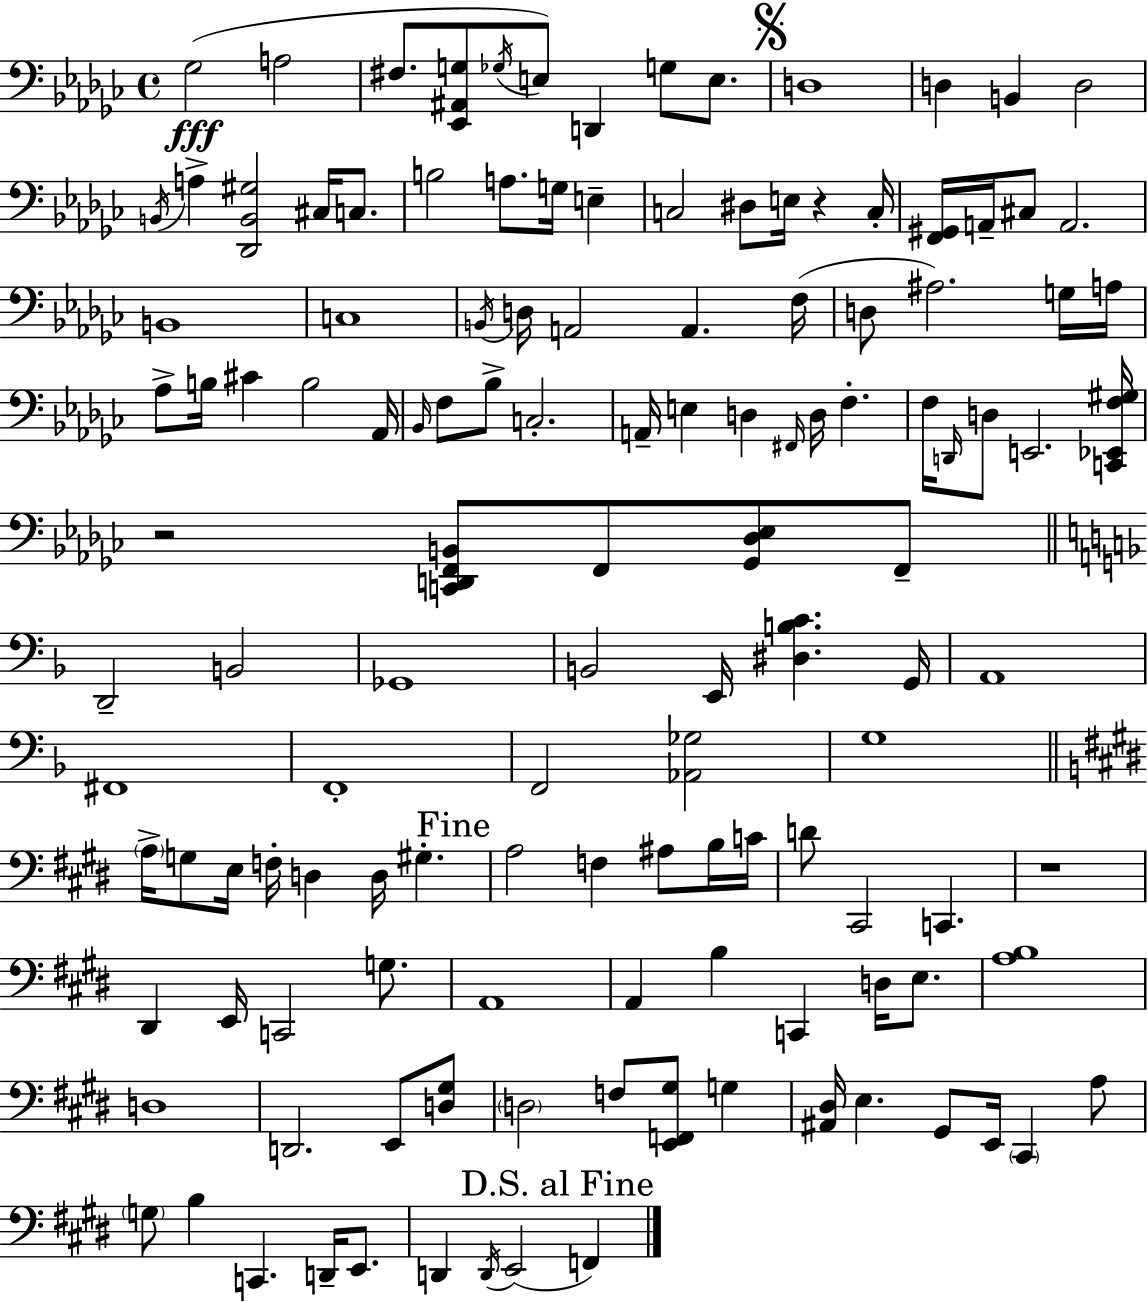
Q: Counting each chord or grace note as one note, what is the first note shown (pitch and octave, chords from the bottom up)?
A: Gb3